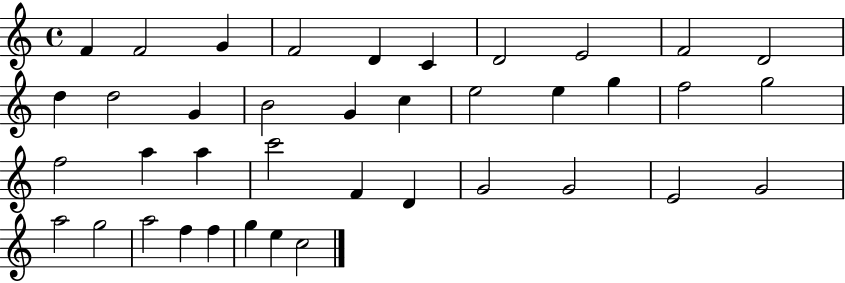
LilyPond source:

{
  \clef treble
  \time 4/4
  \defaultTimeSignature
  \key c \major
  f'4 f'2 g'4 | f'2 d'4 c'4 | d'2 e'2 | f'2 d'2 | \break d''4 d''2 g'4 | b'2 g'4 c''4 | e''2 e''4 g''4 | f''2 g''2 | \break f''2 a''4 a''4 | c'''2 f'4 d'4 | g'2 g'2 | e'2 g'2 | \break a''2 g''2 | a''2 f''4 f''4 | g''4 e''4 c''2 | \bar "|."
}